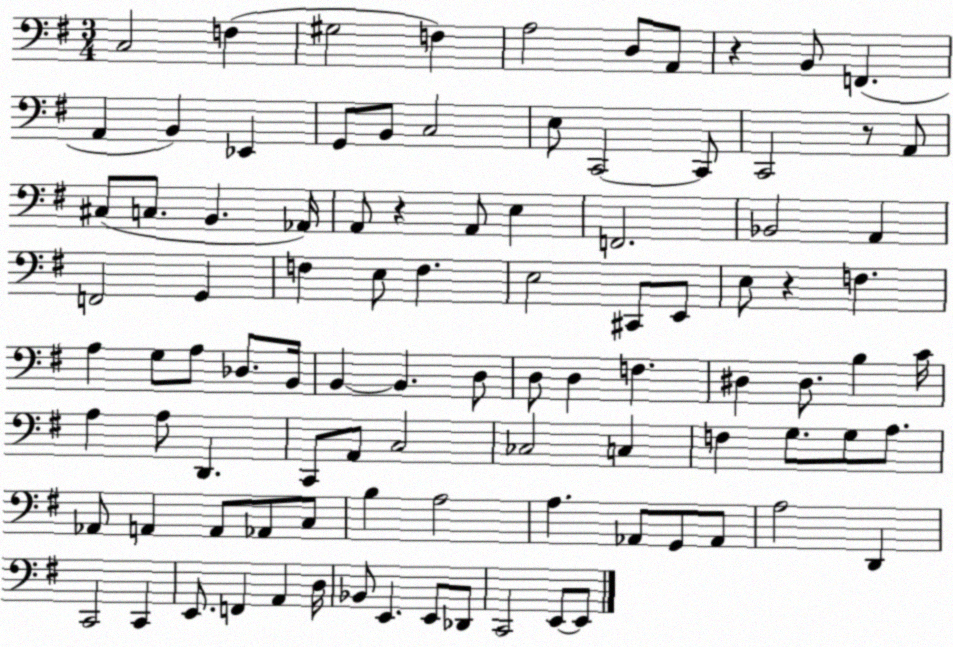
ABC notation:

X:1
T:
M:3/4
L:1/8
K:G clef=bass
C,4 (=F,2 | ^G,4 =F,2) | A,4 D, A,, | z2 B,, (=F,,3 |
A,,2 B,,2) _E,,2 | G,, B,, C,4 | E, C,,4- C,, | C,,4 z A,, |
(^C, =C,3/2 B,,3 _A,,/2) | A,, z2 A,, E,2 | =F,,6 | _B,,4 A,,2 |
=F,,4 G,,2 | =F,2 E, =F,3 | E,4 ^C,, E,, | E, z2 =F,3 |
A,2 G, A, _D,3/2 B,,/2 | B,,2- B,,3 D, | D, D,2 =F,3 | ^D,2 ^D,3/2 B,2 C/2 |
A,2 A, D,,3 | C,, A,, C,4 | _C,4 =C,2 | =F,2 G,3/2 G, A,3/2 |
_A,, =A,,2 =A,, _A,, C, | B,2 A,4 | A,3 _A,, G,, _A,, | A,4 D,,2 |
C,,4 C,,2 | E,,3/2 =F,,2 A,,2 D,/2 | _B,, E,,3 E,, _D,, | C,,4 E,,- E,, |]